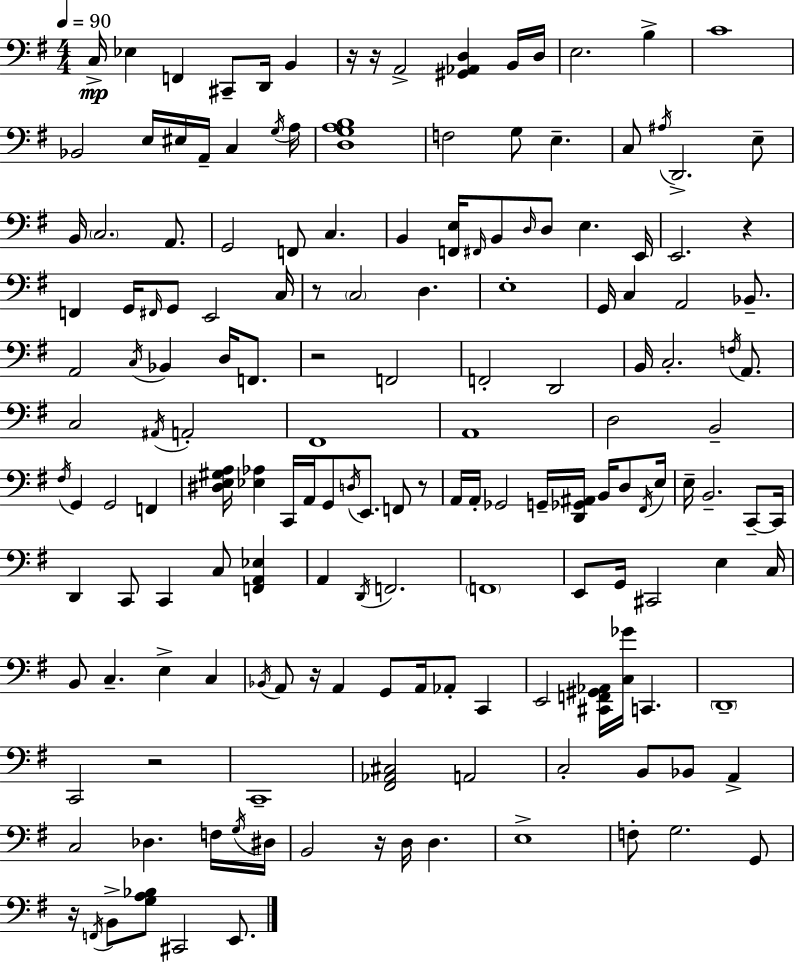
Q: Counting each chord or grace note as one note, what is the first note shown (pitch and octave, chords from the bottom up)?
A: C3